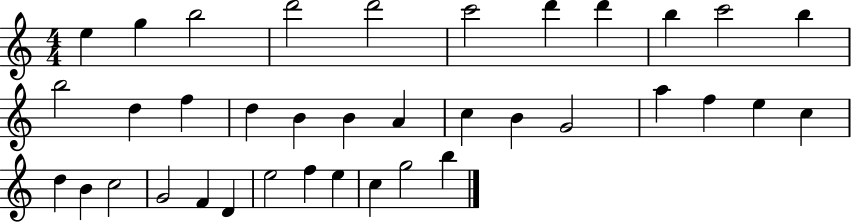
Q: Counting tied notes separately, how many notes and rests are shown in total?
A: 37